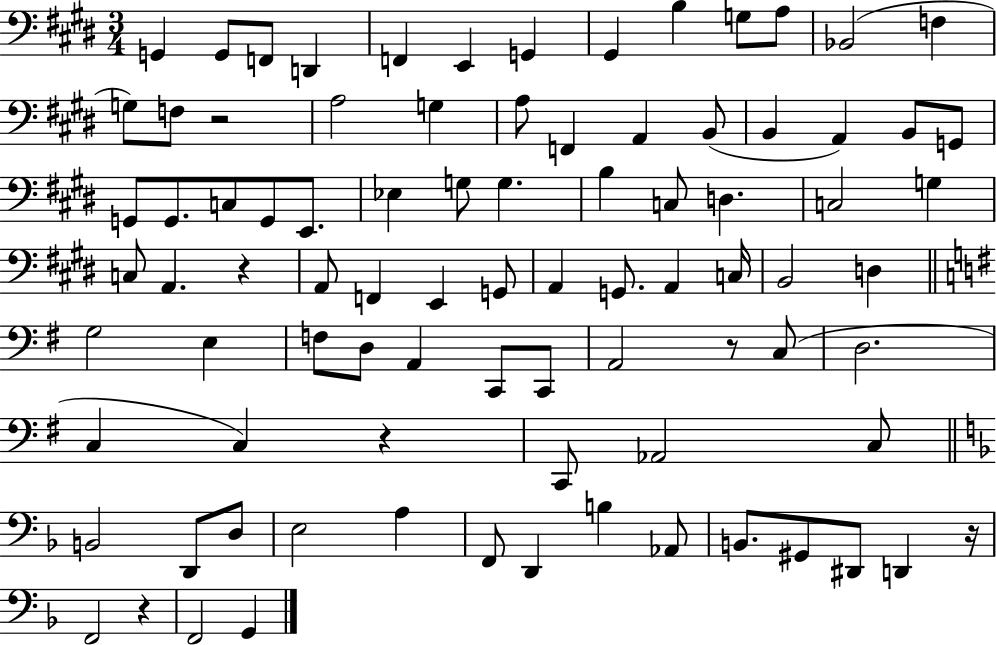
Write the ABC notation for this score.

X:1
T:
M:3/4
L:1/8
K:E clef=bass
=G,,2 =G,, =F,, =D,,2 | =F,,2 E,,2 =G,,2 | G,,2 B,2 =G, A, | (_B,,4 =F,2 |
=G,) =F, z4 | A,4 =G,2 | A, =F,,2 A,,2 (B,, | B,,2 A,,2) B,, =G,, |
=G,, =G,,3/2 =C, =G,, E,,3/2 | _E,2 =G, =G,3 | B,2 =C, =D,3 | =C,4 =G,2 |
=C, A,,3 z2 | A,, =F,,2 E,,2 =G,, | A,,2 =G,,3/2 A,,2 =C,/2 | B,,4 =D,2 ||
K:G clef=bass
G,4 E,2 | =F, D, A,,2 C,, C,, | A,,4 z (C, | D,6 |
C,2 C,2) z2 | C,, _A,,4 C, ||
K:Dm clef=bass
=B,,4 D,, D, | E,4 A,2 | F,, D,,2 =B,2 _A,, | =B,,3/2 ^G,, ^D,, =D,,2 z/2 |
F,,4 z2 | F,,4 G,,2 |]